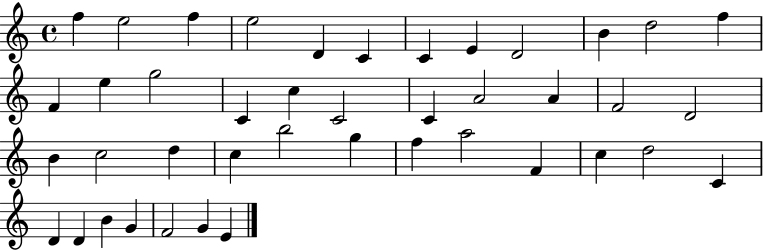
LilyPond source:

{
  \clef treble
  \time 4/4
  \defaultTimeSignature
  \key c \major
  f''4 e''2 f''4 | e''2 d'4 c'4 | c'4 e'4 d'2 | b'4 d''2 f''4 | \break f'4 e''4 g''2 | c'4 c''4 c'2 | c'4 a'2 a'4 | f'2 d'2 | \break b'4 c''2 d''4 | c''4 b''2 g''4 | f''4 a''2 f'4 | c''4 d''2 c'4 | \break d'4 d'4 b'4 g'4 | f'2 g'4 e'4 | \bar "|."
}